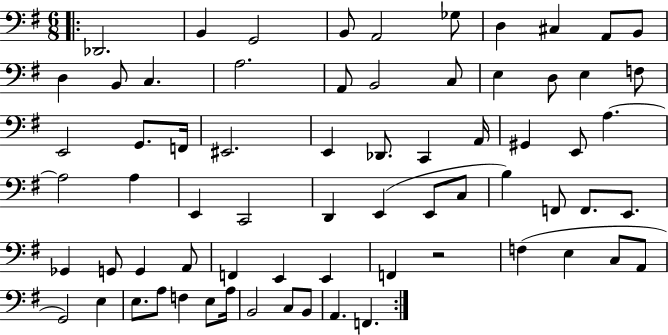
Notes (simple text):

Db2/h. B2/q G2/h B2/e A2/h Gb3/e D3/q C#3/q A2/e B2/e D3/q B2/e C3/q. A3/h. A2/e B2/h C3/e E3/q D3/e E3/q F3/e E2/h G2/e. F2/s E#2/h. E2/q Db2/e. C2/q A2/s G#2/q E2/e A3/q. A3/h A3/q E2/q C2/h D2/q E2/q E2/e C3/e B3/q F2/e F2/e. E2/e. Gb2/q G2/e G2/q A2/e F2/q E2/q E2/q F2/q R/h F3/q E3/q C3/e A2/e G2/h E3/q E3/e. A3/e F3/q E3/e A3/s B2/h C3/e B2/e A2/q. F2/q.